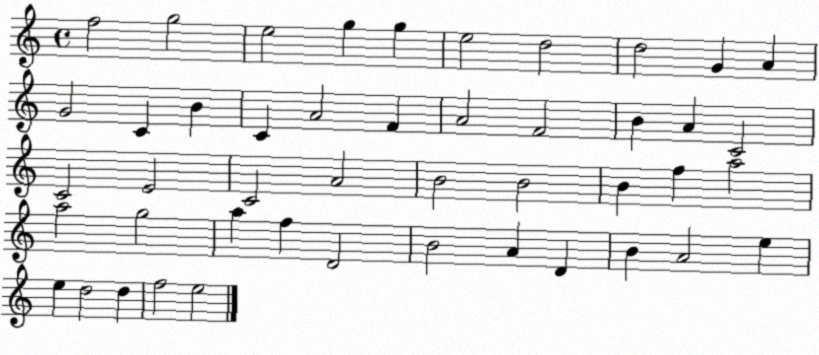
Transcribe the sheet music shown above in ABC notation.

X:1
T:
M:C
L:1/8
K:C
f4 g4 | e4 g2 g2 | e4 d4 | d4 G2 A2 |
G4 C2 B2 | C2 A4 F2 | A4 F4 | B2 A2 C4 |
C4 E4 | C4 A4 | B4 B4 | B2 f2 a4 |
a4 g4 | a2 f2 D4 | B4 A2 D2 | B2 A4 e2 |
e2 d4 d2 | f4 e4 |]